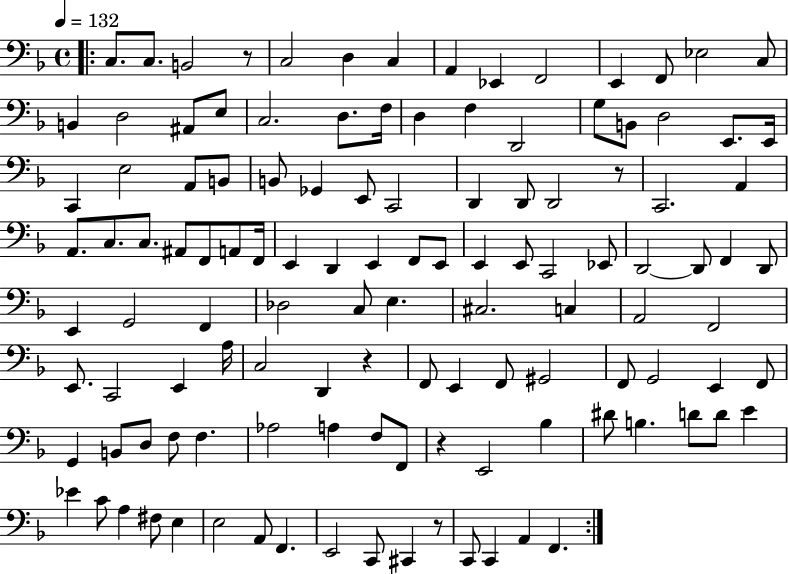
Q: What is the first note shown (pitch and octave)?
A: C3